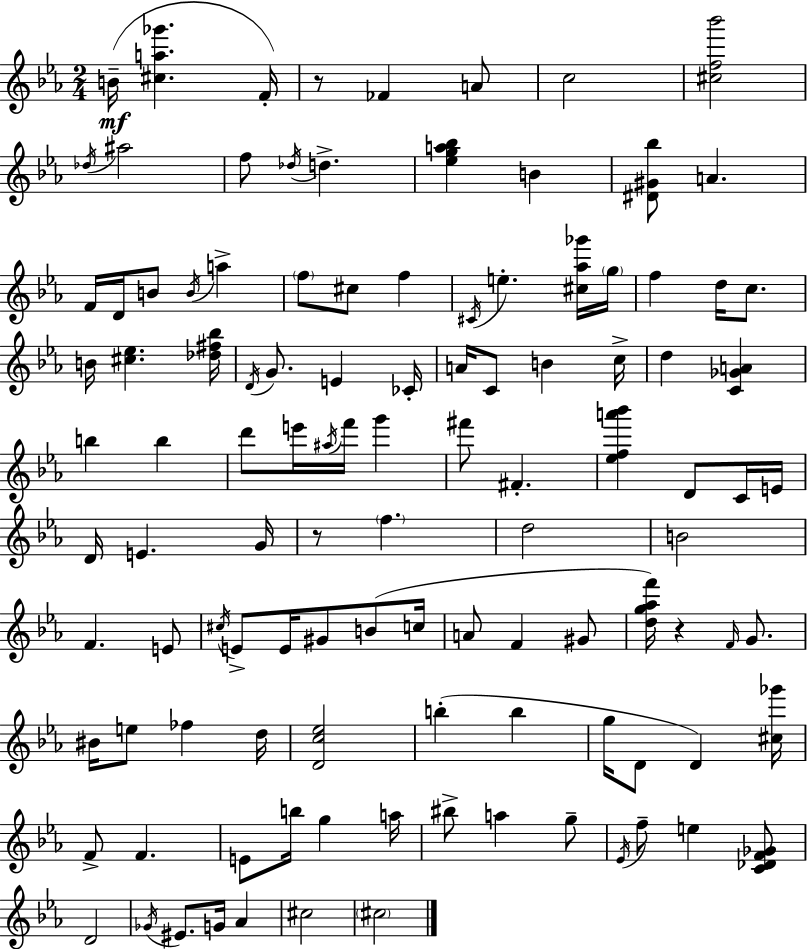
{
  \clef treble
  \numericTimeSignature
  \time 2/4
  \key c \minor
  b'16--(\mf <cis'' a'' ges'''>4. f'16-.) | r8 fes'4 a'8 | c''2 | <cis'' f'' bes'''>2 | \break \acciaccatura { des''16 } ais''2 | f''8 \acciaccatura { des''16 } d''4.-> | <ees'' g'' a'' bes''>4 b'4 | <dis' gis' bes''>8 a'4. | \break f'16 d'16 b'8 \acciaccatura { b'16 } a''4-> | \parenthesize f''8 cis''8 f''4 | \acciaccatura { cis'16 } e''4.-. <cis'' aes'' ges'''>16 \parenthesize g''16 | f''4 d''16 c''8. | \break b'16 <cis'' ees''>4. <des'' fis'' bes''>16 | \acciaccatura { d'16 } g'8. e'4 ces'16-. | a'16 c'8 b'4 c''16-> | d''4 <c' ges' a'>4 | \break b''4 b''4 | d'''8 e'''16 \acciaccatura { ais''16 } f'''16 g'''4 | fis'''8 fis'4.-. | <ees'' f'' a''' bes'''>4 d'8 c'16 e'16 | \break d'16 e'4. g'16 | r8 \parenthesize f''4. | d''2 | b'2 | \break f'4. e'8 | \acciaccatura { cis''16 } e'8-> e'16 gis'8 b'8( c''16 | a'8 f'4 gis'8 | <d'' g'' aes'' f'''>16) r4 \grace { f'16 } g'8. | \break bis'16 e''8 fes''4 d''16 | <d' c'' ees''>2 | b''4-.( b''4 | g''16 d'8 d'4) <cis'' ges'''>16 | \break f'8-> f'4. | e'8 b''16 g''4 a''16 | bis''8-> a''4 g''8-- | \acciaccatura { ees'16 } f''8-- e''4 <c' des' f' ges'>8 | \break d'2 | \acciaccatura { ges'16 } eis'8. g'16 aes'4 | cis''2 | \parenthesize cis''2 | \break \bar "|."
}